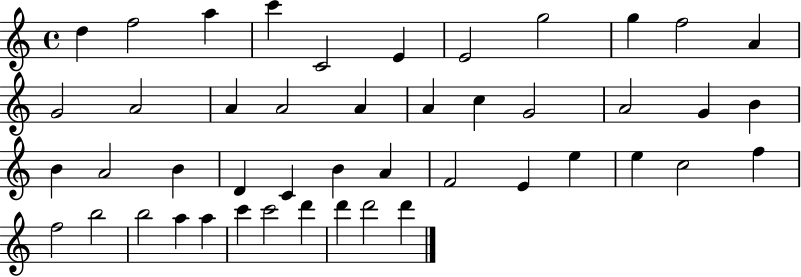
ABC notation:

X:1
T:
M:C
L:1/8
K:C
d2 f4 a2 | c'2 C4 E2 | E4 g4 | g2 f4 A2 |
G4 A4 | A2 A4 A2 | A2 c2 G4 | A4 G2 B2 |
B2 A4 B2 | D2 C2 B2 A2 | F4 E2 e2 | e2 c4 f2 |
f4 b4 | b4 a2 a2 | c'2 c'4 d'2 | d'2 d'4 d'2 |]